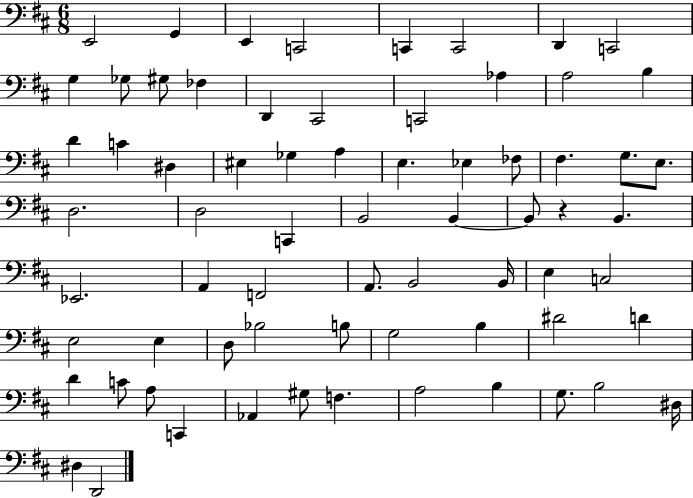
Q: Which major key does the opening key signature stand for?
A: D major